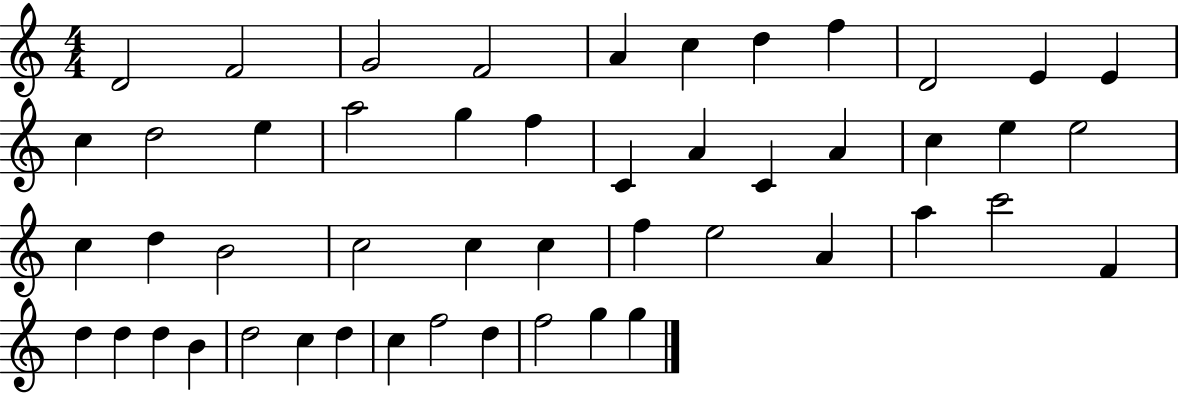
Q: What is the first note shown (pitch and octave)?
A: D4